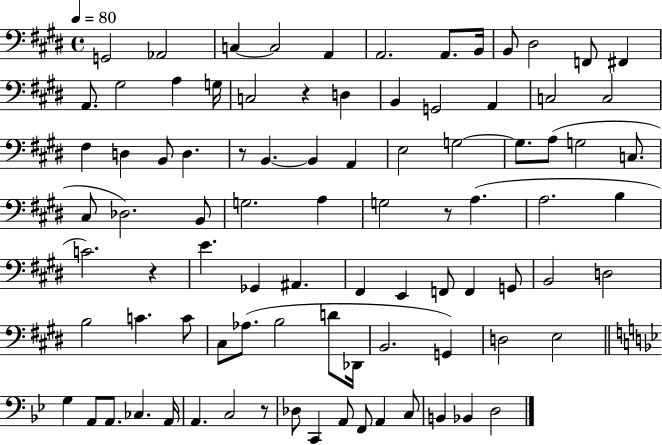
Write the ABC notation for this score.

X:1
T:
M:C
L:1/8
Q:1/4=80
K:E clef=bass
=G,,4 _A,,4 | =C,2- =C,4 A,,2 | A,,6 A,,3/2 B,,/2 | B,, D,4 =F,, ^F,,2 |
A,,3/2 G,4 A,2 =G,/2 | =C,4 z2 =D,2 | B,,2 =G,,4 A,,2 | =C,4 =C,4 |
F,2 =D,2 B,, =D,3 | z B,,3- B,,2 A,,2 | E,4 =G,4- | =G,3/2 (A, =G,4 =C,3/2 |
C, _D,6) B,, | =G,6 A,2 | =G,4 z (A,3 | A,6 B,2 |
=C6) z2 | E3 _G,,2 ^A,,3 | F,,2 E,,2 =F,, =F,,2 =G,, | B,,4 =D,4 |
B,4 =C3 =C | C, (_A,3/2 B,4 =D _D,,/2 | B,,6 =G,,2) | =D,4 E,4 ||
K:Gm clef=bass
G,2 A,, A,,3/2 _C,3 A,,/2 | A,,3 C,4 z | _D, C,,2 A,, F,, A,,2 C, | =B,,2 _B,,2 D,4 |]